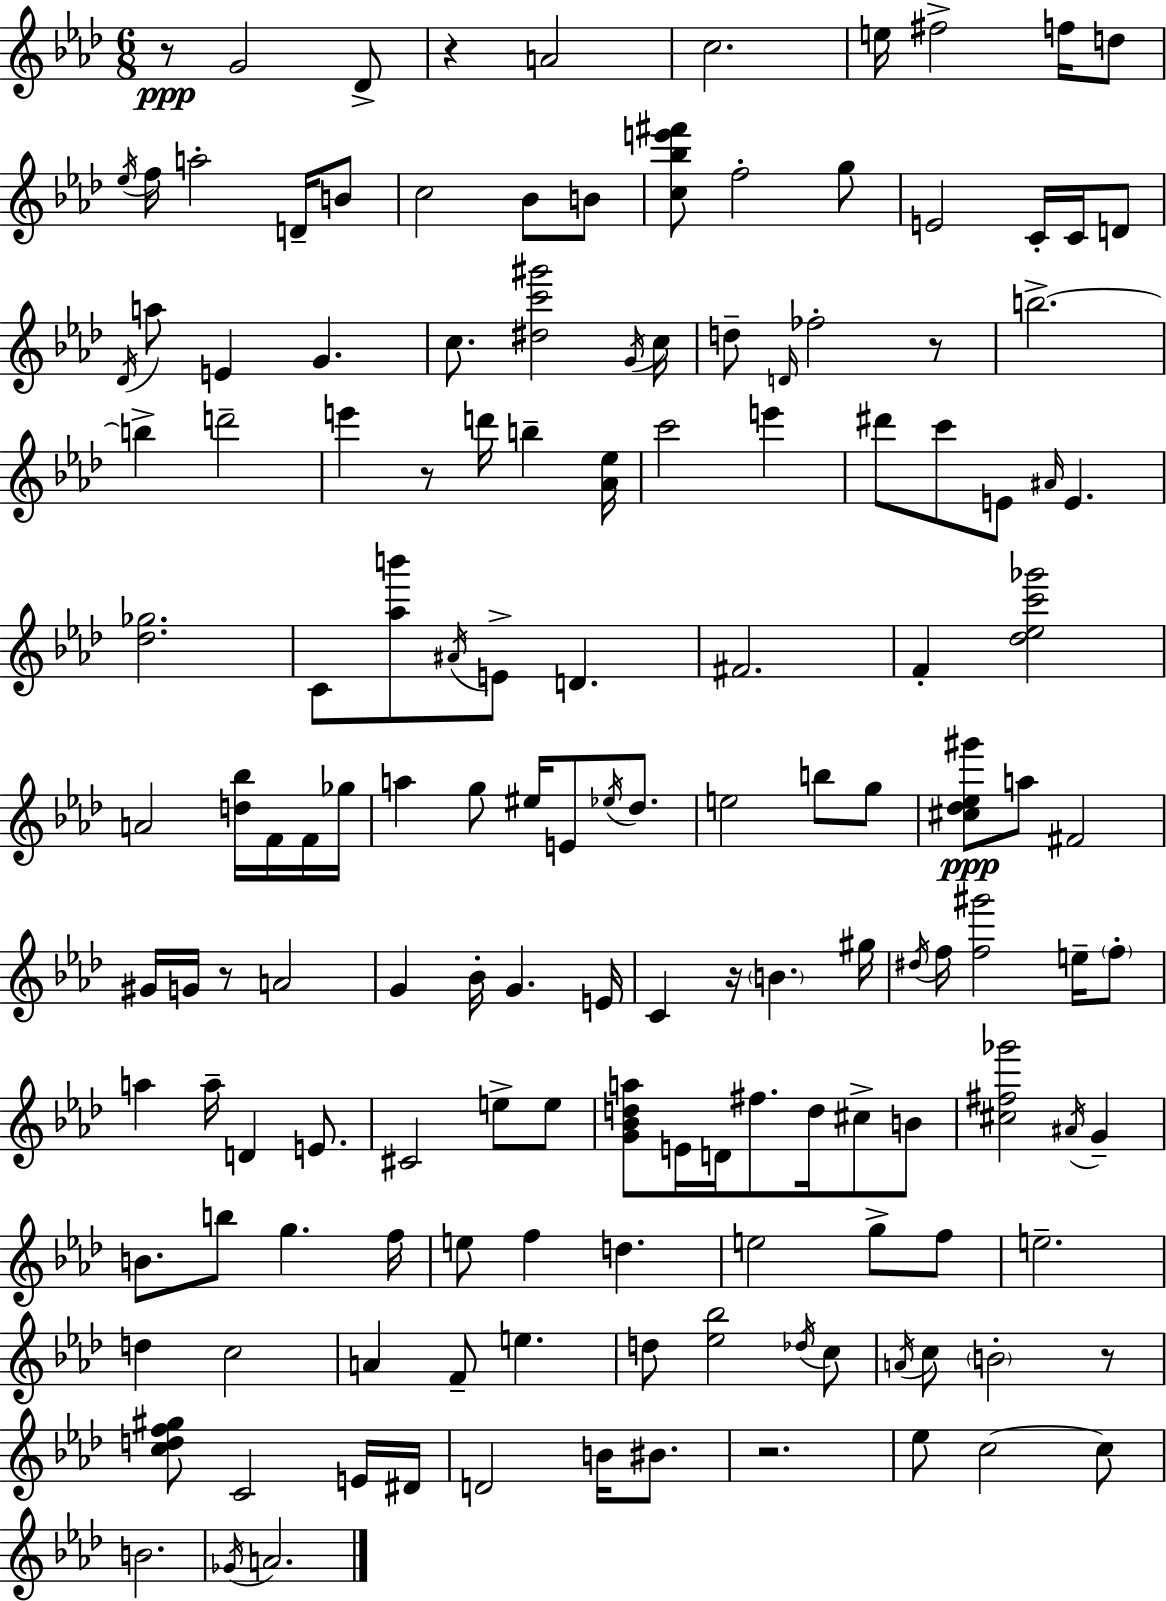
R/e G4/h Db4/e R/q A4/h C5/h. E5/s F#5/h F5/s D5/e {Eb5/s} F5/s A5/h D4/s B4/e C5/h Bb4/e B4/e [C5,Bb5,E6,F#6]/e F5/h G5/e E4/h C4/s C4/s D4/e {Db4/s} A5/e E4/q G4/q. C5/e. [D#5,C6,G#6]/h {G4/s} C5/s D5/e {D4/s} Fb5/h R/e B5/h. B5/q D6/h E6/q R/e D6/s B5/q [Ab4,Eb5]/s C6/h E6/q D#6/e C6/e E4/e {A#4/s} E4/q. [Db5,Gb5]/h. C4/e [Ab5,B6]/e {A#4/s} E4/e D4/q. F#4/h. F4/q [Db5,Eb5,C6,Gb6]/h A4/h [D5,Bb5]/s F4/s F4/s Gb5/s A5/q G5/e E#5/s E4/e {Eb5/s} Db5/e. E5/h B5/e G5/e [C#5,Db5,Eb5,G#6]/e A5/e F#4/h G#4/s G4/s R/e A4/h G4/q Bb4/s G4/q. E4/s C4/q R/s B4/q. G#5/s {D#5/s} F5/s [F5,G#6]/h E5/s F5/e A5/q A5/s D4/q E4/e. C#4/h E5/e E5/e [G4,Bb4,D5,A5]/e E4/s D4/s F#5/e. D5/s C#5/e B4/e [C#5,F#5,Gb6]/h {A#4/s} G4/q B4/e. B5/e G5/q. F5/s E5/e F5/q D5/q. E5/h G5/e F5/e E5/h. D5/q C5/h A4/q F4/e E5/q. D5/e [Eb5,Bb5]/h {Db5/s} C5/e {A4/s} C5/e B4/h R/e [C5,D5,F5,G#5]/e C4/h E4/s D#4/s D4/h B4/s B#4/e. R/h. Eb5/e C5/h C5/e B4/h. {Gb4/s} A4/h.